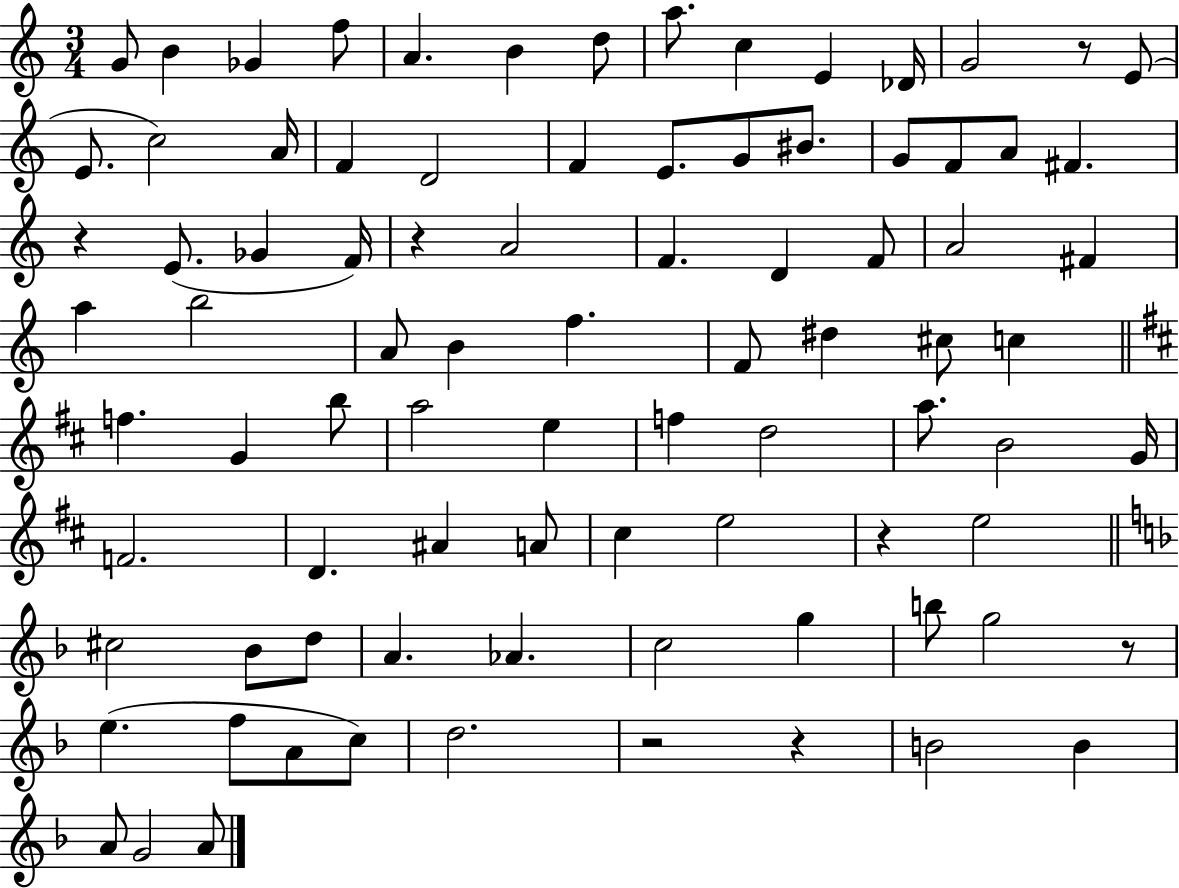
G4/e B4/q Gb4/q F5/e A4/q. B4/q D5/e A5/e. C5/q E4/q Db4/s G4/h R/e E4/e E4/e. C5/h A4/s F4/q D4/h F4/q E4/e. G4/e B#4/e. G4/e F4/e A4/e F#4/q. R/q E4/e. Gb4/q F4/s R/q A4/h F4/q. D4/q F4/e A4/h F#4/q A5/q B5/h A4/e B4/q F5/q. F4/e D#5/q C#5/e C5/q F5/q. G4/q B5/e A5/h E5/q F5/q D5/h A5/e. B4/h G4/s F4/h. D4/q. A#4/q A4/e C#5/q E5/h R/q E5/h C#5/h Bb4/e D5/e A4/q. Ab4/q. C5/h G5/q B5/e G5/h R/e E5/q. F5/e A4/e C5/e D5/h. R/h R/q B4/h B4/q A4/e G4/h A4/e